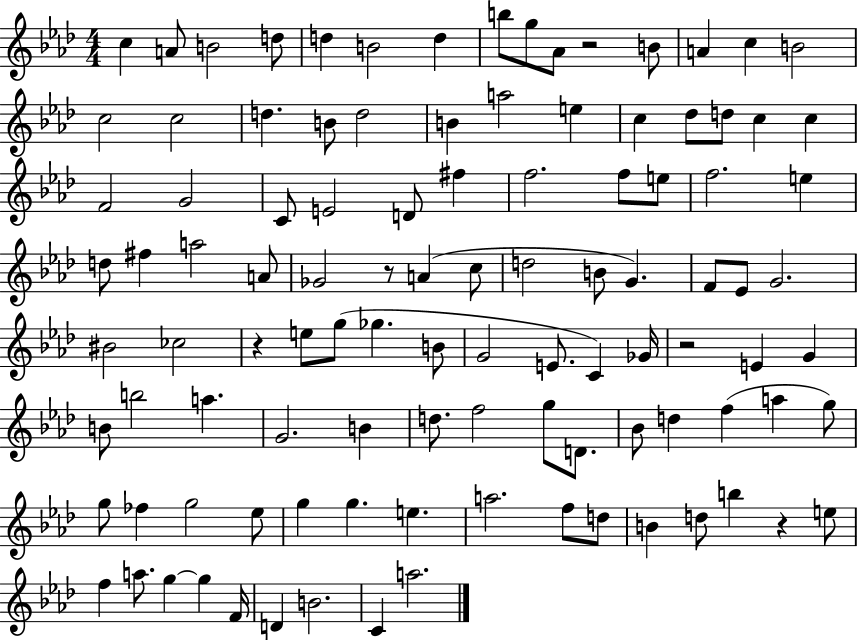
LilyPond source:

{
  \clef treble
  \numericTimeSignature
  \time 4/4
  \key aes \major
  c''4 a'8 b'2 d''8 | d''4 b'2 d''4 | b''8 g''8 aes'8 r2 b'8 | a'4 c''4 b'2 | \break c''2 c''2 | d''4. b'8 d''2 | b'4 a''2 e''4 | c''4 des''8 d''8 c''4 c''4 | \break f'2 g'2 | c'8 e'2 d'8 fis''4 | f''2. f''8 e''8 | f''2. e''4 | \break d''8 fis''4 a''2 a'8 | ges'2 r8 a'4( c''8 | d''2 b'8 g'4.) | f'8 ees'8 g'2. | \break bis'2 ces''2 | r4 e''8 g''8( ges''4. b'8 | g'2 e'8. c'4) ges'16 | r2 e'4 g'4 | \break b'8 b''2 a''4. | g'2. b'4 | d''8. f''2 g''8 d'8. | bes'8 d''4 f''4( a''4 g''8) | \break g''8 fes''4 g''2 ees''8 | g''4 g''4. e''4. | a''2. f''8 d''8 | b'4 d''8 b''4 r4 e''8 | \break f''4 a''8. g''4~ g''4 f'16 | d'4 b'2. | c'4 a''2. | \bar "|."
}